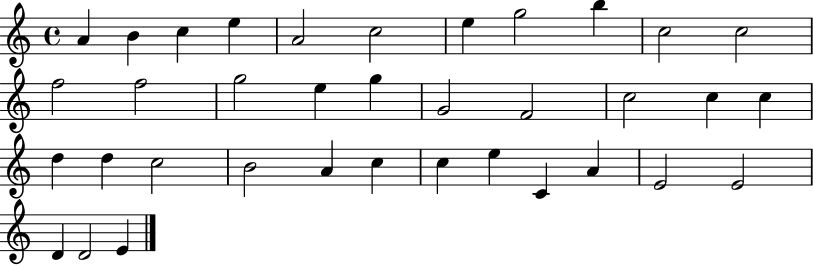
{
  \clef treble
  \time 4/4
  \defaultTimeSignature
  \key c \major
  a'4 b'4 c''4 e''4 | a'2 c''2 | e''4 g''2 b''4 | c''2 c''2 | \break f''2 f''2 | g''2 e''4 g''4 | g'2 f'2 | c''2 c''4 c''4 | \break d''4 d''4 c''2 | b'2 a'4 c''4 | c''4 e''4 c'4 a'4 | e'2 e'2 | \break d'4 d'2 e'4 | \bar "|."
}